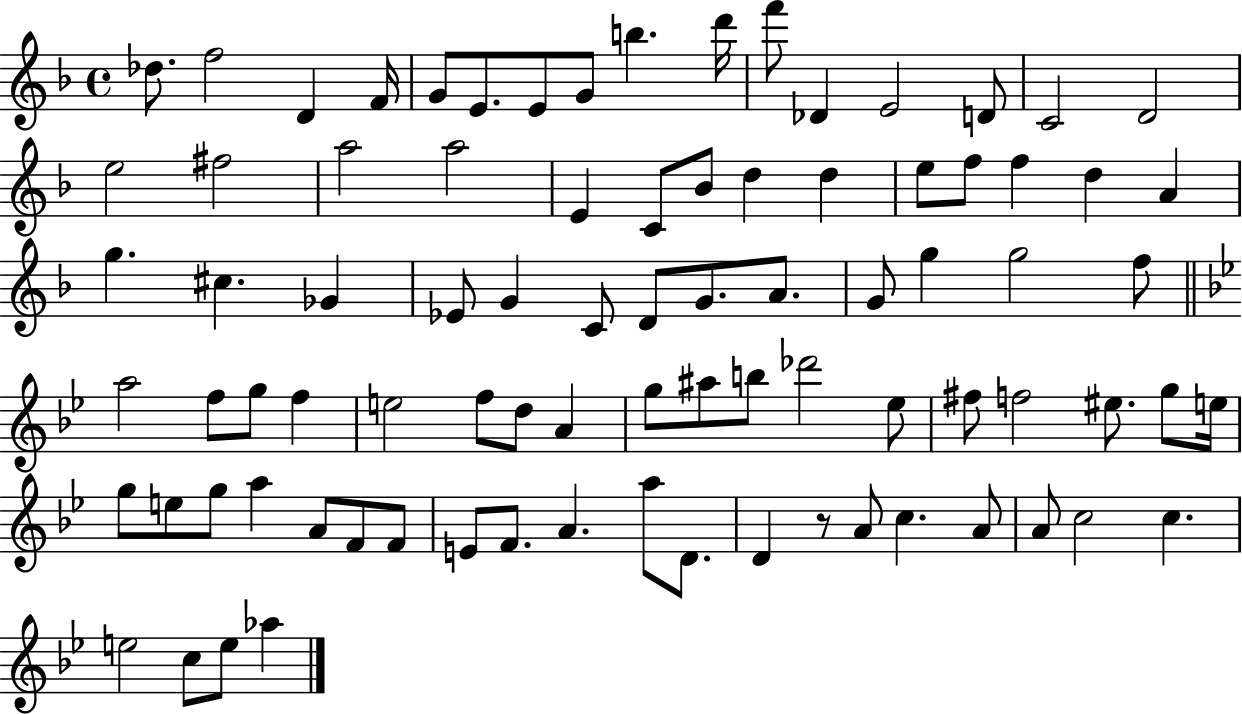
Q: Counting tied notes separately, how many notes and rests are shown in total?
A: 85